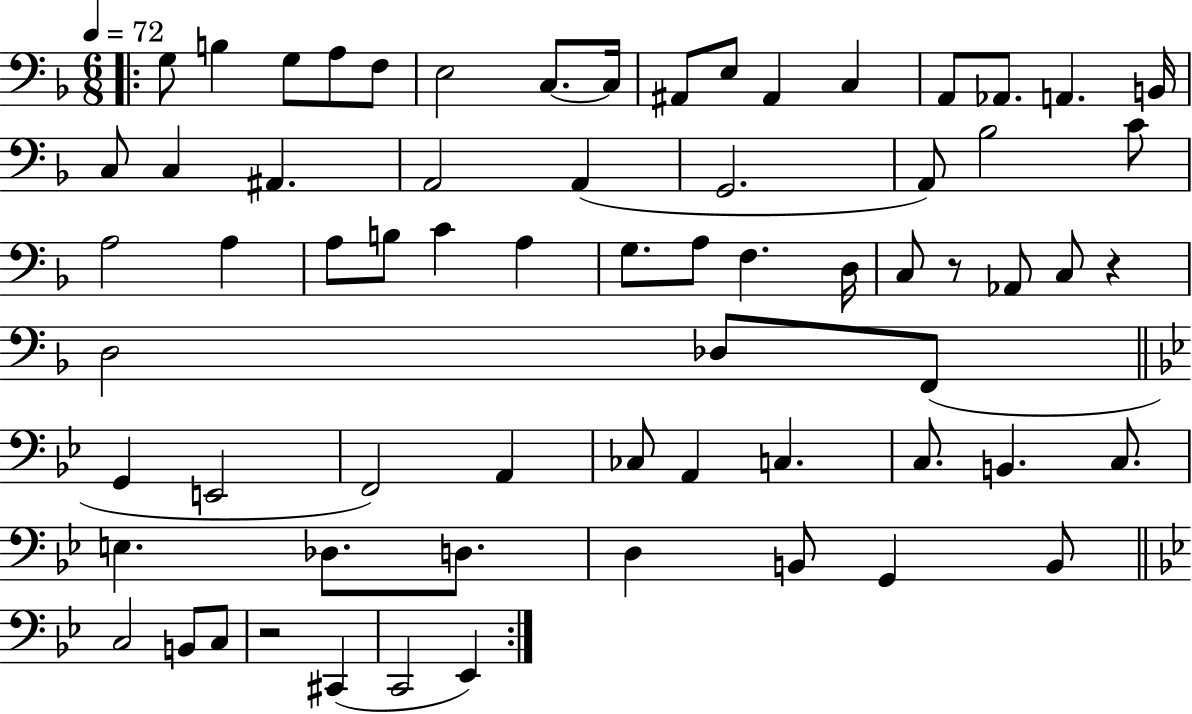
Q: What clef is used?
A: bass